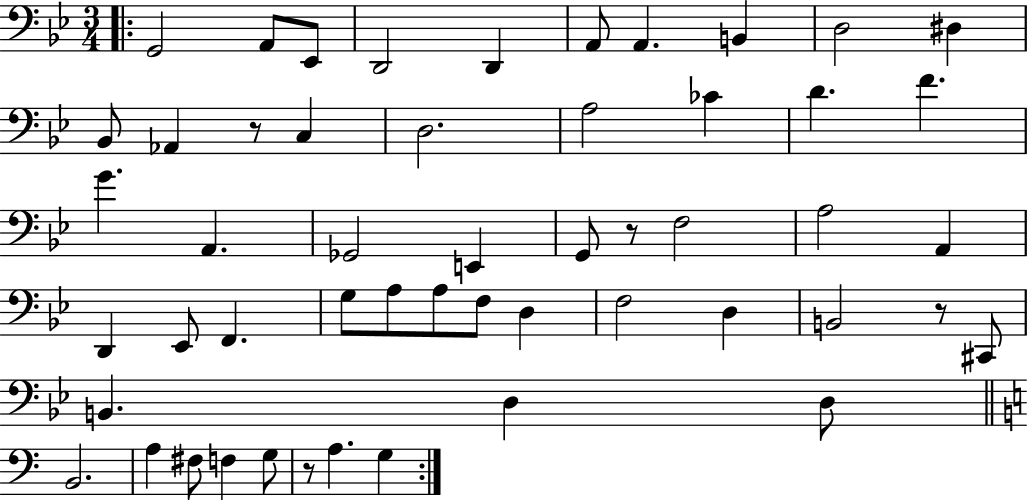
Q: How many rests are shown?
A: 4